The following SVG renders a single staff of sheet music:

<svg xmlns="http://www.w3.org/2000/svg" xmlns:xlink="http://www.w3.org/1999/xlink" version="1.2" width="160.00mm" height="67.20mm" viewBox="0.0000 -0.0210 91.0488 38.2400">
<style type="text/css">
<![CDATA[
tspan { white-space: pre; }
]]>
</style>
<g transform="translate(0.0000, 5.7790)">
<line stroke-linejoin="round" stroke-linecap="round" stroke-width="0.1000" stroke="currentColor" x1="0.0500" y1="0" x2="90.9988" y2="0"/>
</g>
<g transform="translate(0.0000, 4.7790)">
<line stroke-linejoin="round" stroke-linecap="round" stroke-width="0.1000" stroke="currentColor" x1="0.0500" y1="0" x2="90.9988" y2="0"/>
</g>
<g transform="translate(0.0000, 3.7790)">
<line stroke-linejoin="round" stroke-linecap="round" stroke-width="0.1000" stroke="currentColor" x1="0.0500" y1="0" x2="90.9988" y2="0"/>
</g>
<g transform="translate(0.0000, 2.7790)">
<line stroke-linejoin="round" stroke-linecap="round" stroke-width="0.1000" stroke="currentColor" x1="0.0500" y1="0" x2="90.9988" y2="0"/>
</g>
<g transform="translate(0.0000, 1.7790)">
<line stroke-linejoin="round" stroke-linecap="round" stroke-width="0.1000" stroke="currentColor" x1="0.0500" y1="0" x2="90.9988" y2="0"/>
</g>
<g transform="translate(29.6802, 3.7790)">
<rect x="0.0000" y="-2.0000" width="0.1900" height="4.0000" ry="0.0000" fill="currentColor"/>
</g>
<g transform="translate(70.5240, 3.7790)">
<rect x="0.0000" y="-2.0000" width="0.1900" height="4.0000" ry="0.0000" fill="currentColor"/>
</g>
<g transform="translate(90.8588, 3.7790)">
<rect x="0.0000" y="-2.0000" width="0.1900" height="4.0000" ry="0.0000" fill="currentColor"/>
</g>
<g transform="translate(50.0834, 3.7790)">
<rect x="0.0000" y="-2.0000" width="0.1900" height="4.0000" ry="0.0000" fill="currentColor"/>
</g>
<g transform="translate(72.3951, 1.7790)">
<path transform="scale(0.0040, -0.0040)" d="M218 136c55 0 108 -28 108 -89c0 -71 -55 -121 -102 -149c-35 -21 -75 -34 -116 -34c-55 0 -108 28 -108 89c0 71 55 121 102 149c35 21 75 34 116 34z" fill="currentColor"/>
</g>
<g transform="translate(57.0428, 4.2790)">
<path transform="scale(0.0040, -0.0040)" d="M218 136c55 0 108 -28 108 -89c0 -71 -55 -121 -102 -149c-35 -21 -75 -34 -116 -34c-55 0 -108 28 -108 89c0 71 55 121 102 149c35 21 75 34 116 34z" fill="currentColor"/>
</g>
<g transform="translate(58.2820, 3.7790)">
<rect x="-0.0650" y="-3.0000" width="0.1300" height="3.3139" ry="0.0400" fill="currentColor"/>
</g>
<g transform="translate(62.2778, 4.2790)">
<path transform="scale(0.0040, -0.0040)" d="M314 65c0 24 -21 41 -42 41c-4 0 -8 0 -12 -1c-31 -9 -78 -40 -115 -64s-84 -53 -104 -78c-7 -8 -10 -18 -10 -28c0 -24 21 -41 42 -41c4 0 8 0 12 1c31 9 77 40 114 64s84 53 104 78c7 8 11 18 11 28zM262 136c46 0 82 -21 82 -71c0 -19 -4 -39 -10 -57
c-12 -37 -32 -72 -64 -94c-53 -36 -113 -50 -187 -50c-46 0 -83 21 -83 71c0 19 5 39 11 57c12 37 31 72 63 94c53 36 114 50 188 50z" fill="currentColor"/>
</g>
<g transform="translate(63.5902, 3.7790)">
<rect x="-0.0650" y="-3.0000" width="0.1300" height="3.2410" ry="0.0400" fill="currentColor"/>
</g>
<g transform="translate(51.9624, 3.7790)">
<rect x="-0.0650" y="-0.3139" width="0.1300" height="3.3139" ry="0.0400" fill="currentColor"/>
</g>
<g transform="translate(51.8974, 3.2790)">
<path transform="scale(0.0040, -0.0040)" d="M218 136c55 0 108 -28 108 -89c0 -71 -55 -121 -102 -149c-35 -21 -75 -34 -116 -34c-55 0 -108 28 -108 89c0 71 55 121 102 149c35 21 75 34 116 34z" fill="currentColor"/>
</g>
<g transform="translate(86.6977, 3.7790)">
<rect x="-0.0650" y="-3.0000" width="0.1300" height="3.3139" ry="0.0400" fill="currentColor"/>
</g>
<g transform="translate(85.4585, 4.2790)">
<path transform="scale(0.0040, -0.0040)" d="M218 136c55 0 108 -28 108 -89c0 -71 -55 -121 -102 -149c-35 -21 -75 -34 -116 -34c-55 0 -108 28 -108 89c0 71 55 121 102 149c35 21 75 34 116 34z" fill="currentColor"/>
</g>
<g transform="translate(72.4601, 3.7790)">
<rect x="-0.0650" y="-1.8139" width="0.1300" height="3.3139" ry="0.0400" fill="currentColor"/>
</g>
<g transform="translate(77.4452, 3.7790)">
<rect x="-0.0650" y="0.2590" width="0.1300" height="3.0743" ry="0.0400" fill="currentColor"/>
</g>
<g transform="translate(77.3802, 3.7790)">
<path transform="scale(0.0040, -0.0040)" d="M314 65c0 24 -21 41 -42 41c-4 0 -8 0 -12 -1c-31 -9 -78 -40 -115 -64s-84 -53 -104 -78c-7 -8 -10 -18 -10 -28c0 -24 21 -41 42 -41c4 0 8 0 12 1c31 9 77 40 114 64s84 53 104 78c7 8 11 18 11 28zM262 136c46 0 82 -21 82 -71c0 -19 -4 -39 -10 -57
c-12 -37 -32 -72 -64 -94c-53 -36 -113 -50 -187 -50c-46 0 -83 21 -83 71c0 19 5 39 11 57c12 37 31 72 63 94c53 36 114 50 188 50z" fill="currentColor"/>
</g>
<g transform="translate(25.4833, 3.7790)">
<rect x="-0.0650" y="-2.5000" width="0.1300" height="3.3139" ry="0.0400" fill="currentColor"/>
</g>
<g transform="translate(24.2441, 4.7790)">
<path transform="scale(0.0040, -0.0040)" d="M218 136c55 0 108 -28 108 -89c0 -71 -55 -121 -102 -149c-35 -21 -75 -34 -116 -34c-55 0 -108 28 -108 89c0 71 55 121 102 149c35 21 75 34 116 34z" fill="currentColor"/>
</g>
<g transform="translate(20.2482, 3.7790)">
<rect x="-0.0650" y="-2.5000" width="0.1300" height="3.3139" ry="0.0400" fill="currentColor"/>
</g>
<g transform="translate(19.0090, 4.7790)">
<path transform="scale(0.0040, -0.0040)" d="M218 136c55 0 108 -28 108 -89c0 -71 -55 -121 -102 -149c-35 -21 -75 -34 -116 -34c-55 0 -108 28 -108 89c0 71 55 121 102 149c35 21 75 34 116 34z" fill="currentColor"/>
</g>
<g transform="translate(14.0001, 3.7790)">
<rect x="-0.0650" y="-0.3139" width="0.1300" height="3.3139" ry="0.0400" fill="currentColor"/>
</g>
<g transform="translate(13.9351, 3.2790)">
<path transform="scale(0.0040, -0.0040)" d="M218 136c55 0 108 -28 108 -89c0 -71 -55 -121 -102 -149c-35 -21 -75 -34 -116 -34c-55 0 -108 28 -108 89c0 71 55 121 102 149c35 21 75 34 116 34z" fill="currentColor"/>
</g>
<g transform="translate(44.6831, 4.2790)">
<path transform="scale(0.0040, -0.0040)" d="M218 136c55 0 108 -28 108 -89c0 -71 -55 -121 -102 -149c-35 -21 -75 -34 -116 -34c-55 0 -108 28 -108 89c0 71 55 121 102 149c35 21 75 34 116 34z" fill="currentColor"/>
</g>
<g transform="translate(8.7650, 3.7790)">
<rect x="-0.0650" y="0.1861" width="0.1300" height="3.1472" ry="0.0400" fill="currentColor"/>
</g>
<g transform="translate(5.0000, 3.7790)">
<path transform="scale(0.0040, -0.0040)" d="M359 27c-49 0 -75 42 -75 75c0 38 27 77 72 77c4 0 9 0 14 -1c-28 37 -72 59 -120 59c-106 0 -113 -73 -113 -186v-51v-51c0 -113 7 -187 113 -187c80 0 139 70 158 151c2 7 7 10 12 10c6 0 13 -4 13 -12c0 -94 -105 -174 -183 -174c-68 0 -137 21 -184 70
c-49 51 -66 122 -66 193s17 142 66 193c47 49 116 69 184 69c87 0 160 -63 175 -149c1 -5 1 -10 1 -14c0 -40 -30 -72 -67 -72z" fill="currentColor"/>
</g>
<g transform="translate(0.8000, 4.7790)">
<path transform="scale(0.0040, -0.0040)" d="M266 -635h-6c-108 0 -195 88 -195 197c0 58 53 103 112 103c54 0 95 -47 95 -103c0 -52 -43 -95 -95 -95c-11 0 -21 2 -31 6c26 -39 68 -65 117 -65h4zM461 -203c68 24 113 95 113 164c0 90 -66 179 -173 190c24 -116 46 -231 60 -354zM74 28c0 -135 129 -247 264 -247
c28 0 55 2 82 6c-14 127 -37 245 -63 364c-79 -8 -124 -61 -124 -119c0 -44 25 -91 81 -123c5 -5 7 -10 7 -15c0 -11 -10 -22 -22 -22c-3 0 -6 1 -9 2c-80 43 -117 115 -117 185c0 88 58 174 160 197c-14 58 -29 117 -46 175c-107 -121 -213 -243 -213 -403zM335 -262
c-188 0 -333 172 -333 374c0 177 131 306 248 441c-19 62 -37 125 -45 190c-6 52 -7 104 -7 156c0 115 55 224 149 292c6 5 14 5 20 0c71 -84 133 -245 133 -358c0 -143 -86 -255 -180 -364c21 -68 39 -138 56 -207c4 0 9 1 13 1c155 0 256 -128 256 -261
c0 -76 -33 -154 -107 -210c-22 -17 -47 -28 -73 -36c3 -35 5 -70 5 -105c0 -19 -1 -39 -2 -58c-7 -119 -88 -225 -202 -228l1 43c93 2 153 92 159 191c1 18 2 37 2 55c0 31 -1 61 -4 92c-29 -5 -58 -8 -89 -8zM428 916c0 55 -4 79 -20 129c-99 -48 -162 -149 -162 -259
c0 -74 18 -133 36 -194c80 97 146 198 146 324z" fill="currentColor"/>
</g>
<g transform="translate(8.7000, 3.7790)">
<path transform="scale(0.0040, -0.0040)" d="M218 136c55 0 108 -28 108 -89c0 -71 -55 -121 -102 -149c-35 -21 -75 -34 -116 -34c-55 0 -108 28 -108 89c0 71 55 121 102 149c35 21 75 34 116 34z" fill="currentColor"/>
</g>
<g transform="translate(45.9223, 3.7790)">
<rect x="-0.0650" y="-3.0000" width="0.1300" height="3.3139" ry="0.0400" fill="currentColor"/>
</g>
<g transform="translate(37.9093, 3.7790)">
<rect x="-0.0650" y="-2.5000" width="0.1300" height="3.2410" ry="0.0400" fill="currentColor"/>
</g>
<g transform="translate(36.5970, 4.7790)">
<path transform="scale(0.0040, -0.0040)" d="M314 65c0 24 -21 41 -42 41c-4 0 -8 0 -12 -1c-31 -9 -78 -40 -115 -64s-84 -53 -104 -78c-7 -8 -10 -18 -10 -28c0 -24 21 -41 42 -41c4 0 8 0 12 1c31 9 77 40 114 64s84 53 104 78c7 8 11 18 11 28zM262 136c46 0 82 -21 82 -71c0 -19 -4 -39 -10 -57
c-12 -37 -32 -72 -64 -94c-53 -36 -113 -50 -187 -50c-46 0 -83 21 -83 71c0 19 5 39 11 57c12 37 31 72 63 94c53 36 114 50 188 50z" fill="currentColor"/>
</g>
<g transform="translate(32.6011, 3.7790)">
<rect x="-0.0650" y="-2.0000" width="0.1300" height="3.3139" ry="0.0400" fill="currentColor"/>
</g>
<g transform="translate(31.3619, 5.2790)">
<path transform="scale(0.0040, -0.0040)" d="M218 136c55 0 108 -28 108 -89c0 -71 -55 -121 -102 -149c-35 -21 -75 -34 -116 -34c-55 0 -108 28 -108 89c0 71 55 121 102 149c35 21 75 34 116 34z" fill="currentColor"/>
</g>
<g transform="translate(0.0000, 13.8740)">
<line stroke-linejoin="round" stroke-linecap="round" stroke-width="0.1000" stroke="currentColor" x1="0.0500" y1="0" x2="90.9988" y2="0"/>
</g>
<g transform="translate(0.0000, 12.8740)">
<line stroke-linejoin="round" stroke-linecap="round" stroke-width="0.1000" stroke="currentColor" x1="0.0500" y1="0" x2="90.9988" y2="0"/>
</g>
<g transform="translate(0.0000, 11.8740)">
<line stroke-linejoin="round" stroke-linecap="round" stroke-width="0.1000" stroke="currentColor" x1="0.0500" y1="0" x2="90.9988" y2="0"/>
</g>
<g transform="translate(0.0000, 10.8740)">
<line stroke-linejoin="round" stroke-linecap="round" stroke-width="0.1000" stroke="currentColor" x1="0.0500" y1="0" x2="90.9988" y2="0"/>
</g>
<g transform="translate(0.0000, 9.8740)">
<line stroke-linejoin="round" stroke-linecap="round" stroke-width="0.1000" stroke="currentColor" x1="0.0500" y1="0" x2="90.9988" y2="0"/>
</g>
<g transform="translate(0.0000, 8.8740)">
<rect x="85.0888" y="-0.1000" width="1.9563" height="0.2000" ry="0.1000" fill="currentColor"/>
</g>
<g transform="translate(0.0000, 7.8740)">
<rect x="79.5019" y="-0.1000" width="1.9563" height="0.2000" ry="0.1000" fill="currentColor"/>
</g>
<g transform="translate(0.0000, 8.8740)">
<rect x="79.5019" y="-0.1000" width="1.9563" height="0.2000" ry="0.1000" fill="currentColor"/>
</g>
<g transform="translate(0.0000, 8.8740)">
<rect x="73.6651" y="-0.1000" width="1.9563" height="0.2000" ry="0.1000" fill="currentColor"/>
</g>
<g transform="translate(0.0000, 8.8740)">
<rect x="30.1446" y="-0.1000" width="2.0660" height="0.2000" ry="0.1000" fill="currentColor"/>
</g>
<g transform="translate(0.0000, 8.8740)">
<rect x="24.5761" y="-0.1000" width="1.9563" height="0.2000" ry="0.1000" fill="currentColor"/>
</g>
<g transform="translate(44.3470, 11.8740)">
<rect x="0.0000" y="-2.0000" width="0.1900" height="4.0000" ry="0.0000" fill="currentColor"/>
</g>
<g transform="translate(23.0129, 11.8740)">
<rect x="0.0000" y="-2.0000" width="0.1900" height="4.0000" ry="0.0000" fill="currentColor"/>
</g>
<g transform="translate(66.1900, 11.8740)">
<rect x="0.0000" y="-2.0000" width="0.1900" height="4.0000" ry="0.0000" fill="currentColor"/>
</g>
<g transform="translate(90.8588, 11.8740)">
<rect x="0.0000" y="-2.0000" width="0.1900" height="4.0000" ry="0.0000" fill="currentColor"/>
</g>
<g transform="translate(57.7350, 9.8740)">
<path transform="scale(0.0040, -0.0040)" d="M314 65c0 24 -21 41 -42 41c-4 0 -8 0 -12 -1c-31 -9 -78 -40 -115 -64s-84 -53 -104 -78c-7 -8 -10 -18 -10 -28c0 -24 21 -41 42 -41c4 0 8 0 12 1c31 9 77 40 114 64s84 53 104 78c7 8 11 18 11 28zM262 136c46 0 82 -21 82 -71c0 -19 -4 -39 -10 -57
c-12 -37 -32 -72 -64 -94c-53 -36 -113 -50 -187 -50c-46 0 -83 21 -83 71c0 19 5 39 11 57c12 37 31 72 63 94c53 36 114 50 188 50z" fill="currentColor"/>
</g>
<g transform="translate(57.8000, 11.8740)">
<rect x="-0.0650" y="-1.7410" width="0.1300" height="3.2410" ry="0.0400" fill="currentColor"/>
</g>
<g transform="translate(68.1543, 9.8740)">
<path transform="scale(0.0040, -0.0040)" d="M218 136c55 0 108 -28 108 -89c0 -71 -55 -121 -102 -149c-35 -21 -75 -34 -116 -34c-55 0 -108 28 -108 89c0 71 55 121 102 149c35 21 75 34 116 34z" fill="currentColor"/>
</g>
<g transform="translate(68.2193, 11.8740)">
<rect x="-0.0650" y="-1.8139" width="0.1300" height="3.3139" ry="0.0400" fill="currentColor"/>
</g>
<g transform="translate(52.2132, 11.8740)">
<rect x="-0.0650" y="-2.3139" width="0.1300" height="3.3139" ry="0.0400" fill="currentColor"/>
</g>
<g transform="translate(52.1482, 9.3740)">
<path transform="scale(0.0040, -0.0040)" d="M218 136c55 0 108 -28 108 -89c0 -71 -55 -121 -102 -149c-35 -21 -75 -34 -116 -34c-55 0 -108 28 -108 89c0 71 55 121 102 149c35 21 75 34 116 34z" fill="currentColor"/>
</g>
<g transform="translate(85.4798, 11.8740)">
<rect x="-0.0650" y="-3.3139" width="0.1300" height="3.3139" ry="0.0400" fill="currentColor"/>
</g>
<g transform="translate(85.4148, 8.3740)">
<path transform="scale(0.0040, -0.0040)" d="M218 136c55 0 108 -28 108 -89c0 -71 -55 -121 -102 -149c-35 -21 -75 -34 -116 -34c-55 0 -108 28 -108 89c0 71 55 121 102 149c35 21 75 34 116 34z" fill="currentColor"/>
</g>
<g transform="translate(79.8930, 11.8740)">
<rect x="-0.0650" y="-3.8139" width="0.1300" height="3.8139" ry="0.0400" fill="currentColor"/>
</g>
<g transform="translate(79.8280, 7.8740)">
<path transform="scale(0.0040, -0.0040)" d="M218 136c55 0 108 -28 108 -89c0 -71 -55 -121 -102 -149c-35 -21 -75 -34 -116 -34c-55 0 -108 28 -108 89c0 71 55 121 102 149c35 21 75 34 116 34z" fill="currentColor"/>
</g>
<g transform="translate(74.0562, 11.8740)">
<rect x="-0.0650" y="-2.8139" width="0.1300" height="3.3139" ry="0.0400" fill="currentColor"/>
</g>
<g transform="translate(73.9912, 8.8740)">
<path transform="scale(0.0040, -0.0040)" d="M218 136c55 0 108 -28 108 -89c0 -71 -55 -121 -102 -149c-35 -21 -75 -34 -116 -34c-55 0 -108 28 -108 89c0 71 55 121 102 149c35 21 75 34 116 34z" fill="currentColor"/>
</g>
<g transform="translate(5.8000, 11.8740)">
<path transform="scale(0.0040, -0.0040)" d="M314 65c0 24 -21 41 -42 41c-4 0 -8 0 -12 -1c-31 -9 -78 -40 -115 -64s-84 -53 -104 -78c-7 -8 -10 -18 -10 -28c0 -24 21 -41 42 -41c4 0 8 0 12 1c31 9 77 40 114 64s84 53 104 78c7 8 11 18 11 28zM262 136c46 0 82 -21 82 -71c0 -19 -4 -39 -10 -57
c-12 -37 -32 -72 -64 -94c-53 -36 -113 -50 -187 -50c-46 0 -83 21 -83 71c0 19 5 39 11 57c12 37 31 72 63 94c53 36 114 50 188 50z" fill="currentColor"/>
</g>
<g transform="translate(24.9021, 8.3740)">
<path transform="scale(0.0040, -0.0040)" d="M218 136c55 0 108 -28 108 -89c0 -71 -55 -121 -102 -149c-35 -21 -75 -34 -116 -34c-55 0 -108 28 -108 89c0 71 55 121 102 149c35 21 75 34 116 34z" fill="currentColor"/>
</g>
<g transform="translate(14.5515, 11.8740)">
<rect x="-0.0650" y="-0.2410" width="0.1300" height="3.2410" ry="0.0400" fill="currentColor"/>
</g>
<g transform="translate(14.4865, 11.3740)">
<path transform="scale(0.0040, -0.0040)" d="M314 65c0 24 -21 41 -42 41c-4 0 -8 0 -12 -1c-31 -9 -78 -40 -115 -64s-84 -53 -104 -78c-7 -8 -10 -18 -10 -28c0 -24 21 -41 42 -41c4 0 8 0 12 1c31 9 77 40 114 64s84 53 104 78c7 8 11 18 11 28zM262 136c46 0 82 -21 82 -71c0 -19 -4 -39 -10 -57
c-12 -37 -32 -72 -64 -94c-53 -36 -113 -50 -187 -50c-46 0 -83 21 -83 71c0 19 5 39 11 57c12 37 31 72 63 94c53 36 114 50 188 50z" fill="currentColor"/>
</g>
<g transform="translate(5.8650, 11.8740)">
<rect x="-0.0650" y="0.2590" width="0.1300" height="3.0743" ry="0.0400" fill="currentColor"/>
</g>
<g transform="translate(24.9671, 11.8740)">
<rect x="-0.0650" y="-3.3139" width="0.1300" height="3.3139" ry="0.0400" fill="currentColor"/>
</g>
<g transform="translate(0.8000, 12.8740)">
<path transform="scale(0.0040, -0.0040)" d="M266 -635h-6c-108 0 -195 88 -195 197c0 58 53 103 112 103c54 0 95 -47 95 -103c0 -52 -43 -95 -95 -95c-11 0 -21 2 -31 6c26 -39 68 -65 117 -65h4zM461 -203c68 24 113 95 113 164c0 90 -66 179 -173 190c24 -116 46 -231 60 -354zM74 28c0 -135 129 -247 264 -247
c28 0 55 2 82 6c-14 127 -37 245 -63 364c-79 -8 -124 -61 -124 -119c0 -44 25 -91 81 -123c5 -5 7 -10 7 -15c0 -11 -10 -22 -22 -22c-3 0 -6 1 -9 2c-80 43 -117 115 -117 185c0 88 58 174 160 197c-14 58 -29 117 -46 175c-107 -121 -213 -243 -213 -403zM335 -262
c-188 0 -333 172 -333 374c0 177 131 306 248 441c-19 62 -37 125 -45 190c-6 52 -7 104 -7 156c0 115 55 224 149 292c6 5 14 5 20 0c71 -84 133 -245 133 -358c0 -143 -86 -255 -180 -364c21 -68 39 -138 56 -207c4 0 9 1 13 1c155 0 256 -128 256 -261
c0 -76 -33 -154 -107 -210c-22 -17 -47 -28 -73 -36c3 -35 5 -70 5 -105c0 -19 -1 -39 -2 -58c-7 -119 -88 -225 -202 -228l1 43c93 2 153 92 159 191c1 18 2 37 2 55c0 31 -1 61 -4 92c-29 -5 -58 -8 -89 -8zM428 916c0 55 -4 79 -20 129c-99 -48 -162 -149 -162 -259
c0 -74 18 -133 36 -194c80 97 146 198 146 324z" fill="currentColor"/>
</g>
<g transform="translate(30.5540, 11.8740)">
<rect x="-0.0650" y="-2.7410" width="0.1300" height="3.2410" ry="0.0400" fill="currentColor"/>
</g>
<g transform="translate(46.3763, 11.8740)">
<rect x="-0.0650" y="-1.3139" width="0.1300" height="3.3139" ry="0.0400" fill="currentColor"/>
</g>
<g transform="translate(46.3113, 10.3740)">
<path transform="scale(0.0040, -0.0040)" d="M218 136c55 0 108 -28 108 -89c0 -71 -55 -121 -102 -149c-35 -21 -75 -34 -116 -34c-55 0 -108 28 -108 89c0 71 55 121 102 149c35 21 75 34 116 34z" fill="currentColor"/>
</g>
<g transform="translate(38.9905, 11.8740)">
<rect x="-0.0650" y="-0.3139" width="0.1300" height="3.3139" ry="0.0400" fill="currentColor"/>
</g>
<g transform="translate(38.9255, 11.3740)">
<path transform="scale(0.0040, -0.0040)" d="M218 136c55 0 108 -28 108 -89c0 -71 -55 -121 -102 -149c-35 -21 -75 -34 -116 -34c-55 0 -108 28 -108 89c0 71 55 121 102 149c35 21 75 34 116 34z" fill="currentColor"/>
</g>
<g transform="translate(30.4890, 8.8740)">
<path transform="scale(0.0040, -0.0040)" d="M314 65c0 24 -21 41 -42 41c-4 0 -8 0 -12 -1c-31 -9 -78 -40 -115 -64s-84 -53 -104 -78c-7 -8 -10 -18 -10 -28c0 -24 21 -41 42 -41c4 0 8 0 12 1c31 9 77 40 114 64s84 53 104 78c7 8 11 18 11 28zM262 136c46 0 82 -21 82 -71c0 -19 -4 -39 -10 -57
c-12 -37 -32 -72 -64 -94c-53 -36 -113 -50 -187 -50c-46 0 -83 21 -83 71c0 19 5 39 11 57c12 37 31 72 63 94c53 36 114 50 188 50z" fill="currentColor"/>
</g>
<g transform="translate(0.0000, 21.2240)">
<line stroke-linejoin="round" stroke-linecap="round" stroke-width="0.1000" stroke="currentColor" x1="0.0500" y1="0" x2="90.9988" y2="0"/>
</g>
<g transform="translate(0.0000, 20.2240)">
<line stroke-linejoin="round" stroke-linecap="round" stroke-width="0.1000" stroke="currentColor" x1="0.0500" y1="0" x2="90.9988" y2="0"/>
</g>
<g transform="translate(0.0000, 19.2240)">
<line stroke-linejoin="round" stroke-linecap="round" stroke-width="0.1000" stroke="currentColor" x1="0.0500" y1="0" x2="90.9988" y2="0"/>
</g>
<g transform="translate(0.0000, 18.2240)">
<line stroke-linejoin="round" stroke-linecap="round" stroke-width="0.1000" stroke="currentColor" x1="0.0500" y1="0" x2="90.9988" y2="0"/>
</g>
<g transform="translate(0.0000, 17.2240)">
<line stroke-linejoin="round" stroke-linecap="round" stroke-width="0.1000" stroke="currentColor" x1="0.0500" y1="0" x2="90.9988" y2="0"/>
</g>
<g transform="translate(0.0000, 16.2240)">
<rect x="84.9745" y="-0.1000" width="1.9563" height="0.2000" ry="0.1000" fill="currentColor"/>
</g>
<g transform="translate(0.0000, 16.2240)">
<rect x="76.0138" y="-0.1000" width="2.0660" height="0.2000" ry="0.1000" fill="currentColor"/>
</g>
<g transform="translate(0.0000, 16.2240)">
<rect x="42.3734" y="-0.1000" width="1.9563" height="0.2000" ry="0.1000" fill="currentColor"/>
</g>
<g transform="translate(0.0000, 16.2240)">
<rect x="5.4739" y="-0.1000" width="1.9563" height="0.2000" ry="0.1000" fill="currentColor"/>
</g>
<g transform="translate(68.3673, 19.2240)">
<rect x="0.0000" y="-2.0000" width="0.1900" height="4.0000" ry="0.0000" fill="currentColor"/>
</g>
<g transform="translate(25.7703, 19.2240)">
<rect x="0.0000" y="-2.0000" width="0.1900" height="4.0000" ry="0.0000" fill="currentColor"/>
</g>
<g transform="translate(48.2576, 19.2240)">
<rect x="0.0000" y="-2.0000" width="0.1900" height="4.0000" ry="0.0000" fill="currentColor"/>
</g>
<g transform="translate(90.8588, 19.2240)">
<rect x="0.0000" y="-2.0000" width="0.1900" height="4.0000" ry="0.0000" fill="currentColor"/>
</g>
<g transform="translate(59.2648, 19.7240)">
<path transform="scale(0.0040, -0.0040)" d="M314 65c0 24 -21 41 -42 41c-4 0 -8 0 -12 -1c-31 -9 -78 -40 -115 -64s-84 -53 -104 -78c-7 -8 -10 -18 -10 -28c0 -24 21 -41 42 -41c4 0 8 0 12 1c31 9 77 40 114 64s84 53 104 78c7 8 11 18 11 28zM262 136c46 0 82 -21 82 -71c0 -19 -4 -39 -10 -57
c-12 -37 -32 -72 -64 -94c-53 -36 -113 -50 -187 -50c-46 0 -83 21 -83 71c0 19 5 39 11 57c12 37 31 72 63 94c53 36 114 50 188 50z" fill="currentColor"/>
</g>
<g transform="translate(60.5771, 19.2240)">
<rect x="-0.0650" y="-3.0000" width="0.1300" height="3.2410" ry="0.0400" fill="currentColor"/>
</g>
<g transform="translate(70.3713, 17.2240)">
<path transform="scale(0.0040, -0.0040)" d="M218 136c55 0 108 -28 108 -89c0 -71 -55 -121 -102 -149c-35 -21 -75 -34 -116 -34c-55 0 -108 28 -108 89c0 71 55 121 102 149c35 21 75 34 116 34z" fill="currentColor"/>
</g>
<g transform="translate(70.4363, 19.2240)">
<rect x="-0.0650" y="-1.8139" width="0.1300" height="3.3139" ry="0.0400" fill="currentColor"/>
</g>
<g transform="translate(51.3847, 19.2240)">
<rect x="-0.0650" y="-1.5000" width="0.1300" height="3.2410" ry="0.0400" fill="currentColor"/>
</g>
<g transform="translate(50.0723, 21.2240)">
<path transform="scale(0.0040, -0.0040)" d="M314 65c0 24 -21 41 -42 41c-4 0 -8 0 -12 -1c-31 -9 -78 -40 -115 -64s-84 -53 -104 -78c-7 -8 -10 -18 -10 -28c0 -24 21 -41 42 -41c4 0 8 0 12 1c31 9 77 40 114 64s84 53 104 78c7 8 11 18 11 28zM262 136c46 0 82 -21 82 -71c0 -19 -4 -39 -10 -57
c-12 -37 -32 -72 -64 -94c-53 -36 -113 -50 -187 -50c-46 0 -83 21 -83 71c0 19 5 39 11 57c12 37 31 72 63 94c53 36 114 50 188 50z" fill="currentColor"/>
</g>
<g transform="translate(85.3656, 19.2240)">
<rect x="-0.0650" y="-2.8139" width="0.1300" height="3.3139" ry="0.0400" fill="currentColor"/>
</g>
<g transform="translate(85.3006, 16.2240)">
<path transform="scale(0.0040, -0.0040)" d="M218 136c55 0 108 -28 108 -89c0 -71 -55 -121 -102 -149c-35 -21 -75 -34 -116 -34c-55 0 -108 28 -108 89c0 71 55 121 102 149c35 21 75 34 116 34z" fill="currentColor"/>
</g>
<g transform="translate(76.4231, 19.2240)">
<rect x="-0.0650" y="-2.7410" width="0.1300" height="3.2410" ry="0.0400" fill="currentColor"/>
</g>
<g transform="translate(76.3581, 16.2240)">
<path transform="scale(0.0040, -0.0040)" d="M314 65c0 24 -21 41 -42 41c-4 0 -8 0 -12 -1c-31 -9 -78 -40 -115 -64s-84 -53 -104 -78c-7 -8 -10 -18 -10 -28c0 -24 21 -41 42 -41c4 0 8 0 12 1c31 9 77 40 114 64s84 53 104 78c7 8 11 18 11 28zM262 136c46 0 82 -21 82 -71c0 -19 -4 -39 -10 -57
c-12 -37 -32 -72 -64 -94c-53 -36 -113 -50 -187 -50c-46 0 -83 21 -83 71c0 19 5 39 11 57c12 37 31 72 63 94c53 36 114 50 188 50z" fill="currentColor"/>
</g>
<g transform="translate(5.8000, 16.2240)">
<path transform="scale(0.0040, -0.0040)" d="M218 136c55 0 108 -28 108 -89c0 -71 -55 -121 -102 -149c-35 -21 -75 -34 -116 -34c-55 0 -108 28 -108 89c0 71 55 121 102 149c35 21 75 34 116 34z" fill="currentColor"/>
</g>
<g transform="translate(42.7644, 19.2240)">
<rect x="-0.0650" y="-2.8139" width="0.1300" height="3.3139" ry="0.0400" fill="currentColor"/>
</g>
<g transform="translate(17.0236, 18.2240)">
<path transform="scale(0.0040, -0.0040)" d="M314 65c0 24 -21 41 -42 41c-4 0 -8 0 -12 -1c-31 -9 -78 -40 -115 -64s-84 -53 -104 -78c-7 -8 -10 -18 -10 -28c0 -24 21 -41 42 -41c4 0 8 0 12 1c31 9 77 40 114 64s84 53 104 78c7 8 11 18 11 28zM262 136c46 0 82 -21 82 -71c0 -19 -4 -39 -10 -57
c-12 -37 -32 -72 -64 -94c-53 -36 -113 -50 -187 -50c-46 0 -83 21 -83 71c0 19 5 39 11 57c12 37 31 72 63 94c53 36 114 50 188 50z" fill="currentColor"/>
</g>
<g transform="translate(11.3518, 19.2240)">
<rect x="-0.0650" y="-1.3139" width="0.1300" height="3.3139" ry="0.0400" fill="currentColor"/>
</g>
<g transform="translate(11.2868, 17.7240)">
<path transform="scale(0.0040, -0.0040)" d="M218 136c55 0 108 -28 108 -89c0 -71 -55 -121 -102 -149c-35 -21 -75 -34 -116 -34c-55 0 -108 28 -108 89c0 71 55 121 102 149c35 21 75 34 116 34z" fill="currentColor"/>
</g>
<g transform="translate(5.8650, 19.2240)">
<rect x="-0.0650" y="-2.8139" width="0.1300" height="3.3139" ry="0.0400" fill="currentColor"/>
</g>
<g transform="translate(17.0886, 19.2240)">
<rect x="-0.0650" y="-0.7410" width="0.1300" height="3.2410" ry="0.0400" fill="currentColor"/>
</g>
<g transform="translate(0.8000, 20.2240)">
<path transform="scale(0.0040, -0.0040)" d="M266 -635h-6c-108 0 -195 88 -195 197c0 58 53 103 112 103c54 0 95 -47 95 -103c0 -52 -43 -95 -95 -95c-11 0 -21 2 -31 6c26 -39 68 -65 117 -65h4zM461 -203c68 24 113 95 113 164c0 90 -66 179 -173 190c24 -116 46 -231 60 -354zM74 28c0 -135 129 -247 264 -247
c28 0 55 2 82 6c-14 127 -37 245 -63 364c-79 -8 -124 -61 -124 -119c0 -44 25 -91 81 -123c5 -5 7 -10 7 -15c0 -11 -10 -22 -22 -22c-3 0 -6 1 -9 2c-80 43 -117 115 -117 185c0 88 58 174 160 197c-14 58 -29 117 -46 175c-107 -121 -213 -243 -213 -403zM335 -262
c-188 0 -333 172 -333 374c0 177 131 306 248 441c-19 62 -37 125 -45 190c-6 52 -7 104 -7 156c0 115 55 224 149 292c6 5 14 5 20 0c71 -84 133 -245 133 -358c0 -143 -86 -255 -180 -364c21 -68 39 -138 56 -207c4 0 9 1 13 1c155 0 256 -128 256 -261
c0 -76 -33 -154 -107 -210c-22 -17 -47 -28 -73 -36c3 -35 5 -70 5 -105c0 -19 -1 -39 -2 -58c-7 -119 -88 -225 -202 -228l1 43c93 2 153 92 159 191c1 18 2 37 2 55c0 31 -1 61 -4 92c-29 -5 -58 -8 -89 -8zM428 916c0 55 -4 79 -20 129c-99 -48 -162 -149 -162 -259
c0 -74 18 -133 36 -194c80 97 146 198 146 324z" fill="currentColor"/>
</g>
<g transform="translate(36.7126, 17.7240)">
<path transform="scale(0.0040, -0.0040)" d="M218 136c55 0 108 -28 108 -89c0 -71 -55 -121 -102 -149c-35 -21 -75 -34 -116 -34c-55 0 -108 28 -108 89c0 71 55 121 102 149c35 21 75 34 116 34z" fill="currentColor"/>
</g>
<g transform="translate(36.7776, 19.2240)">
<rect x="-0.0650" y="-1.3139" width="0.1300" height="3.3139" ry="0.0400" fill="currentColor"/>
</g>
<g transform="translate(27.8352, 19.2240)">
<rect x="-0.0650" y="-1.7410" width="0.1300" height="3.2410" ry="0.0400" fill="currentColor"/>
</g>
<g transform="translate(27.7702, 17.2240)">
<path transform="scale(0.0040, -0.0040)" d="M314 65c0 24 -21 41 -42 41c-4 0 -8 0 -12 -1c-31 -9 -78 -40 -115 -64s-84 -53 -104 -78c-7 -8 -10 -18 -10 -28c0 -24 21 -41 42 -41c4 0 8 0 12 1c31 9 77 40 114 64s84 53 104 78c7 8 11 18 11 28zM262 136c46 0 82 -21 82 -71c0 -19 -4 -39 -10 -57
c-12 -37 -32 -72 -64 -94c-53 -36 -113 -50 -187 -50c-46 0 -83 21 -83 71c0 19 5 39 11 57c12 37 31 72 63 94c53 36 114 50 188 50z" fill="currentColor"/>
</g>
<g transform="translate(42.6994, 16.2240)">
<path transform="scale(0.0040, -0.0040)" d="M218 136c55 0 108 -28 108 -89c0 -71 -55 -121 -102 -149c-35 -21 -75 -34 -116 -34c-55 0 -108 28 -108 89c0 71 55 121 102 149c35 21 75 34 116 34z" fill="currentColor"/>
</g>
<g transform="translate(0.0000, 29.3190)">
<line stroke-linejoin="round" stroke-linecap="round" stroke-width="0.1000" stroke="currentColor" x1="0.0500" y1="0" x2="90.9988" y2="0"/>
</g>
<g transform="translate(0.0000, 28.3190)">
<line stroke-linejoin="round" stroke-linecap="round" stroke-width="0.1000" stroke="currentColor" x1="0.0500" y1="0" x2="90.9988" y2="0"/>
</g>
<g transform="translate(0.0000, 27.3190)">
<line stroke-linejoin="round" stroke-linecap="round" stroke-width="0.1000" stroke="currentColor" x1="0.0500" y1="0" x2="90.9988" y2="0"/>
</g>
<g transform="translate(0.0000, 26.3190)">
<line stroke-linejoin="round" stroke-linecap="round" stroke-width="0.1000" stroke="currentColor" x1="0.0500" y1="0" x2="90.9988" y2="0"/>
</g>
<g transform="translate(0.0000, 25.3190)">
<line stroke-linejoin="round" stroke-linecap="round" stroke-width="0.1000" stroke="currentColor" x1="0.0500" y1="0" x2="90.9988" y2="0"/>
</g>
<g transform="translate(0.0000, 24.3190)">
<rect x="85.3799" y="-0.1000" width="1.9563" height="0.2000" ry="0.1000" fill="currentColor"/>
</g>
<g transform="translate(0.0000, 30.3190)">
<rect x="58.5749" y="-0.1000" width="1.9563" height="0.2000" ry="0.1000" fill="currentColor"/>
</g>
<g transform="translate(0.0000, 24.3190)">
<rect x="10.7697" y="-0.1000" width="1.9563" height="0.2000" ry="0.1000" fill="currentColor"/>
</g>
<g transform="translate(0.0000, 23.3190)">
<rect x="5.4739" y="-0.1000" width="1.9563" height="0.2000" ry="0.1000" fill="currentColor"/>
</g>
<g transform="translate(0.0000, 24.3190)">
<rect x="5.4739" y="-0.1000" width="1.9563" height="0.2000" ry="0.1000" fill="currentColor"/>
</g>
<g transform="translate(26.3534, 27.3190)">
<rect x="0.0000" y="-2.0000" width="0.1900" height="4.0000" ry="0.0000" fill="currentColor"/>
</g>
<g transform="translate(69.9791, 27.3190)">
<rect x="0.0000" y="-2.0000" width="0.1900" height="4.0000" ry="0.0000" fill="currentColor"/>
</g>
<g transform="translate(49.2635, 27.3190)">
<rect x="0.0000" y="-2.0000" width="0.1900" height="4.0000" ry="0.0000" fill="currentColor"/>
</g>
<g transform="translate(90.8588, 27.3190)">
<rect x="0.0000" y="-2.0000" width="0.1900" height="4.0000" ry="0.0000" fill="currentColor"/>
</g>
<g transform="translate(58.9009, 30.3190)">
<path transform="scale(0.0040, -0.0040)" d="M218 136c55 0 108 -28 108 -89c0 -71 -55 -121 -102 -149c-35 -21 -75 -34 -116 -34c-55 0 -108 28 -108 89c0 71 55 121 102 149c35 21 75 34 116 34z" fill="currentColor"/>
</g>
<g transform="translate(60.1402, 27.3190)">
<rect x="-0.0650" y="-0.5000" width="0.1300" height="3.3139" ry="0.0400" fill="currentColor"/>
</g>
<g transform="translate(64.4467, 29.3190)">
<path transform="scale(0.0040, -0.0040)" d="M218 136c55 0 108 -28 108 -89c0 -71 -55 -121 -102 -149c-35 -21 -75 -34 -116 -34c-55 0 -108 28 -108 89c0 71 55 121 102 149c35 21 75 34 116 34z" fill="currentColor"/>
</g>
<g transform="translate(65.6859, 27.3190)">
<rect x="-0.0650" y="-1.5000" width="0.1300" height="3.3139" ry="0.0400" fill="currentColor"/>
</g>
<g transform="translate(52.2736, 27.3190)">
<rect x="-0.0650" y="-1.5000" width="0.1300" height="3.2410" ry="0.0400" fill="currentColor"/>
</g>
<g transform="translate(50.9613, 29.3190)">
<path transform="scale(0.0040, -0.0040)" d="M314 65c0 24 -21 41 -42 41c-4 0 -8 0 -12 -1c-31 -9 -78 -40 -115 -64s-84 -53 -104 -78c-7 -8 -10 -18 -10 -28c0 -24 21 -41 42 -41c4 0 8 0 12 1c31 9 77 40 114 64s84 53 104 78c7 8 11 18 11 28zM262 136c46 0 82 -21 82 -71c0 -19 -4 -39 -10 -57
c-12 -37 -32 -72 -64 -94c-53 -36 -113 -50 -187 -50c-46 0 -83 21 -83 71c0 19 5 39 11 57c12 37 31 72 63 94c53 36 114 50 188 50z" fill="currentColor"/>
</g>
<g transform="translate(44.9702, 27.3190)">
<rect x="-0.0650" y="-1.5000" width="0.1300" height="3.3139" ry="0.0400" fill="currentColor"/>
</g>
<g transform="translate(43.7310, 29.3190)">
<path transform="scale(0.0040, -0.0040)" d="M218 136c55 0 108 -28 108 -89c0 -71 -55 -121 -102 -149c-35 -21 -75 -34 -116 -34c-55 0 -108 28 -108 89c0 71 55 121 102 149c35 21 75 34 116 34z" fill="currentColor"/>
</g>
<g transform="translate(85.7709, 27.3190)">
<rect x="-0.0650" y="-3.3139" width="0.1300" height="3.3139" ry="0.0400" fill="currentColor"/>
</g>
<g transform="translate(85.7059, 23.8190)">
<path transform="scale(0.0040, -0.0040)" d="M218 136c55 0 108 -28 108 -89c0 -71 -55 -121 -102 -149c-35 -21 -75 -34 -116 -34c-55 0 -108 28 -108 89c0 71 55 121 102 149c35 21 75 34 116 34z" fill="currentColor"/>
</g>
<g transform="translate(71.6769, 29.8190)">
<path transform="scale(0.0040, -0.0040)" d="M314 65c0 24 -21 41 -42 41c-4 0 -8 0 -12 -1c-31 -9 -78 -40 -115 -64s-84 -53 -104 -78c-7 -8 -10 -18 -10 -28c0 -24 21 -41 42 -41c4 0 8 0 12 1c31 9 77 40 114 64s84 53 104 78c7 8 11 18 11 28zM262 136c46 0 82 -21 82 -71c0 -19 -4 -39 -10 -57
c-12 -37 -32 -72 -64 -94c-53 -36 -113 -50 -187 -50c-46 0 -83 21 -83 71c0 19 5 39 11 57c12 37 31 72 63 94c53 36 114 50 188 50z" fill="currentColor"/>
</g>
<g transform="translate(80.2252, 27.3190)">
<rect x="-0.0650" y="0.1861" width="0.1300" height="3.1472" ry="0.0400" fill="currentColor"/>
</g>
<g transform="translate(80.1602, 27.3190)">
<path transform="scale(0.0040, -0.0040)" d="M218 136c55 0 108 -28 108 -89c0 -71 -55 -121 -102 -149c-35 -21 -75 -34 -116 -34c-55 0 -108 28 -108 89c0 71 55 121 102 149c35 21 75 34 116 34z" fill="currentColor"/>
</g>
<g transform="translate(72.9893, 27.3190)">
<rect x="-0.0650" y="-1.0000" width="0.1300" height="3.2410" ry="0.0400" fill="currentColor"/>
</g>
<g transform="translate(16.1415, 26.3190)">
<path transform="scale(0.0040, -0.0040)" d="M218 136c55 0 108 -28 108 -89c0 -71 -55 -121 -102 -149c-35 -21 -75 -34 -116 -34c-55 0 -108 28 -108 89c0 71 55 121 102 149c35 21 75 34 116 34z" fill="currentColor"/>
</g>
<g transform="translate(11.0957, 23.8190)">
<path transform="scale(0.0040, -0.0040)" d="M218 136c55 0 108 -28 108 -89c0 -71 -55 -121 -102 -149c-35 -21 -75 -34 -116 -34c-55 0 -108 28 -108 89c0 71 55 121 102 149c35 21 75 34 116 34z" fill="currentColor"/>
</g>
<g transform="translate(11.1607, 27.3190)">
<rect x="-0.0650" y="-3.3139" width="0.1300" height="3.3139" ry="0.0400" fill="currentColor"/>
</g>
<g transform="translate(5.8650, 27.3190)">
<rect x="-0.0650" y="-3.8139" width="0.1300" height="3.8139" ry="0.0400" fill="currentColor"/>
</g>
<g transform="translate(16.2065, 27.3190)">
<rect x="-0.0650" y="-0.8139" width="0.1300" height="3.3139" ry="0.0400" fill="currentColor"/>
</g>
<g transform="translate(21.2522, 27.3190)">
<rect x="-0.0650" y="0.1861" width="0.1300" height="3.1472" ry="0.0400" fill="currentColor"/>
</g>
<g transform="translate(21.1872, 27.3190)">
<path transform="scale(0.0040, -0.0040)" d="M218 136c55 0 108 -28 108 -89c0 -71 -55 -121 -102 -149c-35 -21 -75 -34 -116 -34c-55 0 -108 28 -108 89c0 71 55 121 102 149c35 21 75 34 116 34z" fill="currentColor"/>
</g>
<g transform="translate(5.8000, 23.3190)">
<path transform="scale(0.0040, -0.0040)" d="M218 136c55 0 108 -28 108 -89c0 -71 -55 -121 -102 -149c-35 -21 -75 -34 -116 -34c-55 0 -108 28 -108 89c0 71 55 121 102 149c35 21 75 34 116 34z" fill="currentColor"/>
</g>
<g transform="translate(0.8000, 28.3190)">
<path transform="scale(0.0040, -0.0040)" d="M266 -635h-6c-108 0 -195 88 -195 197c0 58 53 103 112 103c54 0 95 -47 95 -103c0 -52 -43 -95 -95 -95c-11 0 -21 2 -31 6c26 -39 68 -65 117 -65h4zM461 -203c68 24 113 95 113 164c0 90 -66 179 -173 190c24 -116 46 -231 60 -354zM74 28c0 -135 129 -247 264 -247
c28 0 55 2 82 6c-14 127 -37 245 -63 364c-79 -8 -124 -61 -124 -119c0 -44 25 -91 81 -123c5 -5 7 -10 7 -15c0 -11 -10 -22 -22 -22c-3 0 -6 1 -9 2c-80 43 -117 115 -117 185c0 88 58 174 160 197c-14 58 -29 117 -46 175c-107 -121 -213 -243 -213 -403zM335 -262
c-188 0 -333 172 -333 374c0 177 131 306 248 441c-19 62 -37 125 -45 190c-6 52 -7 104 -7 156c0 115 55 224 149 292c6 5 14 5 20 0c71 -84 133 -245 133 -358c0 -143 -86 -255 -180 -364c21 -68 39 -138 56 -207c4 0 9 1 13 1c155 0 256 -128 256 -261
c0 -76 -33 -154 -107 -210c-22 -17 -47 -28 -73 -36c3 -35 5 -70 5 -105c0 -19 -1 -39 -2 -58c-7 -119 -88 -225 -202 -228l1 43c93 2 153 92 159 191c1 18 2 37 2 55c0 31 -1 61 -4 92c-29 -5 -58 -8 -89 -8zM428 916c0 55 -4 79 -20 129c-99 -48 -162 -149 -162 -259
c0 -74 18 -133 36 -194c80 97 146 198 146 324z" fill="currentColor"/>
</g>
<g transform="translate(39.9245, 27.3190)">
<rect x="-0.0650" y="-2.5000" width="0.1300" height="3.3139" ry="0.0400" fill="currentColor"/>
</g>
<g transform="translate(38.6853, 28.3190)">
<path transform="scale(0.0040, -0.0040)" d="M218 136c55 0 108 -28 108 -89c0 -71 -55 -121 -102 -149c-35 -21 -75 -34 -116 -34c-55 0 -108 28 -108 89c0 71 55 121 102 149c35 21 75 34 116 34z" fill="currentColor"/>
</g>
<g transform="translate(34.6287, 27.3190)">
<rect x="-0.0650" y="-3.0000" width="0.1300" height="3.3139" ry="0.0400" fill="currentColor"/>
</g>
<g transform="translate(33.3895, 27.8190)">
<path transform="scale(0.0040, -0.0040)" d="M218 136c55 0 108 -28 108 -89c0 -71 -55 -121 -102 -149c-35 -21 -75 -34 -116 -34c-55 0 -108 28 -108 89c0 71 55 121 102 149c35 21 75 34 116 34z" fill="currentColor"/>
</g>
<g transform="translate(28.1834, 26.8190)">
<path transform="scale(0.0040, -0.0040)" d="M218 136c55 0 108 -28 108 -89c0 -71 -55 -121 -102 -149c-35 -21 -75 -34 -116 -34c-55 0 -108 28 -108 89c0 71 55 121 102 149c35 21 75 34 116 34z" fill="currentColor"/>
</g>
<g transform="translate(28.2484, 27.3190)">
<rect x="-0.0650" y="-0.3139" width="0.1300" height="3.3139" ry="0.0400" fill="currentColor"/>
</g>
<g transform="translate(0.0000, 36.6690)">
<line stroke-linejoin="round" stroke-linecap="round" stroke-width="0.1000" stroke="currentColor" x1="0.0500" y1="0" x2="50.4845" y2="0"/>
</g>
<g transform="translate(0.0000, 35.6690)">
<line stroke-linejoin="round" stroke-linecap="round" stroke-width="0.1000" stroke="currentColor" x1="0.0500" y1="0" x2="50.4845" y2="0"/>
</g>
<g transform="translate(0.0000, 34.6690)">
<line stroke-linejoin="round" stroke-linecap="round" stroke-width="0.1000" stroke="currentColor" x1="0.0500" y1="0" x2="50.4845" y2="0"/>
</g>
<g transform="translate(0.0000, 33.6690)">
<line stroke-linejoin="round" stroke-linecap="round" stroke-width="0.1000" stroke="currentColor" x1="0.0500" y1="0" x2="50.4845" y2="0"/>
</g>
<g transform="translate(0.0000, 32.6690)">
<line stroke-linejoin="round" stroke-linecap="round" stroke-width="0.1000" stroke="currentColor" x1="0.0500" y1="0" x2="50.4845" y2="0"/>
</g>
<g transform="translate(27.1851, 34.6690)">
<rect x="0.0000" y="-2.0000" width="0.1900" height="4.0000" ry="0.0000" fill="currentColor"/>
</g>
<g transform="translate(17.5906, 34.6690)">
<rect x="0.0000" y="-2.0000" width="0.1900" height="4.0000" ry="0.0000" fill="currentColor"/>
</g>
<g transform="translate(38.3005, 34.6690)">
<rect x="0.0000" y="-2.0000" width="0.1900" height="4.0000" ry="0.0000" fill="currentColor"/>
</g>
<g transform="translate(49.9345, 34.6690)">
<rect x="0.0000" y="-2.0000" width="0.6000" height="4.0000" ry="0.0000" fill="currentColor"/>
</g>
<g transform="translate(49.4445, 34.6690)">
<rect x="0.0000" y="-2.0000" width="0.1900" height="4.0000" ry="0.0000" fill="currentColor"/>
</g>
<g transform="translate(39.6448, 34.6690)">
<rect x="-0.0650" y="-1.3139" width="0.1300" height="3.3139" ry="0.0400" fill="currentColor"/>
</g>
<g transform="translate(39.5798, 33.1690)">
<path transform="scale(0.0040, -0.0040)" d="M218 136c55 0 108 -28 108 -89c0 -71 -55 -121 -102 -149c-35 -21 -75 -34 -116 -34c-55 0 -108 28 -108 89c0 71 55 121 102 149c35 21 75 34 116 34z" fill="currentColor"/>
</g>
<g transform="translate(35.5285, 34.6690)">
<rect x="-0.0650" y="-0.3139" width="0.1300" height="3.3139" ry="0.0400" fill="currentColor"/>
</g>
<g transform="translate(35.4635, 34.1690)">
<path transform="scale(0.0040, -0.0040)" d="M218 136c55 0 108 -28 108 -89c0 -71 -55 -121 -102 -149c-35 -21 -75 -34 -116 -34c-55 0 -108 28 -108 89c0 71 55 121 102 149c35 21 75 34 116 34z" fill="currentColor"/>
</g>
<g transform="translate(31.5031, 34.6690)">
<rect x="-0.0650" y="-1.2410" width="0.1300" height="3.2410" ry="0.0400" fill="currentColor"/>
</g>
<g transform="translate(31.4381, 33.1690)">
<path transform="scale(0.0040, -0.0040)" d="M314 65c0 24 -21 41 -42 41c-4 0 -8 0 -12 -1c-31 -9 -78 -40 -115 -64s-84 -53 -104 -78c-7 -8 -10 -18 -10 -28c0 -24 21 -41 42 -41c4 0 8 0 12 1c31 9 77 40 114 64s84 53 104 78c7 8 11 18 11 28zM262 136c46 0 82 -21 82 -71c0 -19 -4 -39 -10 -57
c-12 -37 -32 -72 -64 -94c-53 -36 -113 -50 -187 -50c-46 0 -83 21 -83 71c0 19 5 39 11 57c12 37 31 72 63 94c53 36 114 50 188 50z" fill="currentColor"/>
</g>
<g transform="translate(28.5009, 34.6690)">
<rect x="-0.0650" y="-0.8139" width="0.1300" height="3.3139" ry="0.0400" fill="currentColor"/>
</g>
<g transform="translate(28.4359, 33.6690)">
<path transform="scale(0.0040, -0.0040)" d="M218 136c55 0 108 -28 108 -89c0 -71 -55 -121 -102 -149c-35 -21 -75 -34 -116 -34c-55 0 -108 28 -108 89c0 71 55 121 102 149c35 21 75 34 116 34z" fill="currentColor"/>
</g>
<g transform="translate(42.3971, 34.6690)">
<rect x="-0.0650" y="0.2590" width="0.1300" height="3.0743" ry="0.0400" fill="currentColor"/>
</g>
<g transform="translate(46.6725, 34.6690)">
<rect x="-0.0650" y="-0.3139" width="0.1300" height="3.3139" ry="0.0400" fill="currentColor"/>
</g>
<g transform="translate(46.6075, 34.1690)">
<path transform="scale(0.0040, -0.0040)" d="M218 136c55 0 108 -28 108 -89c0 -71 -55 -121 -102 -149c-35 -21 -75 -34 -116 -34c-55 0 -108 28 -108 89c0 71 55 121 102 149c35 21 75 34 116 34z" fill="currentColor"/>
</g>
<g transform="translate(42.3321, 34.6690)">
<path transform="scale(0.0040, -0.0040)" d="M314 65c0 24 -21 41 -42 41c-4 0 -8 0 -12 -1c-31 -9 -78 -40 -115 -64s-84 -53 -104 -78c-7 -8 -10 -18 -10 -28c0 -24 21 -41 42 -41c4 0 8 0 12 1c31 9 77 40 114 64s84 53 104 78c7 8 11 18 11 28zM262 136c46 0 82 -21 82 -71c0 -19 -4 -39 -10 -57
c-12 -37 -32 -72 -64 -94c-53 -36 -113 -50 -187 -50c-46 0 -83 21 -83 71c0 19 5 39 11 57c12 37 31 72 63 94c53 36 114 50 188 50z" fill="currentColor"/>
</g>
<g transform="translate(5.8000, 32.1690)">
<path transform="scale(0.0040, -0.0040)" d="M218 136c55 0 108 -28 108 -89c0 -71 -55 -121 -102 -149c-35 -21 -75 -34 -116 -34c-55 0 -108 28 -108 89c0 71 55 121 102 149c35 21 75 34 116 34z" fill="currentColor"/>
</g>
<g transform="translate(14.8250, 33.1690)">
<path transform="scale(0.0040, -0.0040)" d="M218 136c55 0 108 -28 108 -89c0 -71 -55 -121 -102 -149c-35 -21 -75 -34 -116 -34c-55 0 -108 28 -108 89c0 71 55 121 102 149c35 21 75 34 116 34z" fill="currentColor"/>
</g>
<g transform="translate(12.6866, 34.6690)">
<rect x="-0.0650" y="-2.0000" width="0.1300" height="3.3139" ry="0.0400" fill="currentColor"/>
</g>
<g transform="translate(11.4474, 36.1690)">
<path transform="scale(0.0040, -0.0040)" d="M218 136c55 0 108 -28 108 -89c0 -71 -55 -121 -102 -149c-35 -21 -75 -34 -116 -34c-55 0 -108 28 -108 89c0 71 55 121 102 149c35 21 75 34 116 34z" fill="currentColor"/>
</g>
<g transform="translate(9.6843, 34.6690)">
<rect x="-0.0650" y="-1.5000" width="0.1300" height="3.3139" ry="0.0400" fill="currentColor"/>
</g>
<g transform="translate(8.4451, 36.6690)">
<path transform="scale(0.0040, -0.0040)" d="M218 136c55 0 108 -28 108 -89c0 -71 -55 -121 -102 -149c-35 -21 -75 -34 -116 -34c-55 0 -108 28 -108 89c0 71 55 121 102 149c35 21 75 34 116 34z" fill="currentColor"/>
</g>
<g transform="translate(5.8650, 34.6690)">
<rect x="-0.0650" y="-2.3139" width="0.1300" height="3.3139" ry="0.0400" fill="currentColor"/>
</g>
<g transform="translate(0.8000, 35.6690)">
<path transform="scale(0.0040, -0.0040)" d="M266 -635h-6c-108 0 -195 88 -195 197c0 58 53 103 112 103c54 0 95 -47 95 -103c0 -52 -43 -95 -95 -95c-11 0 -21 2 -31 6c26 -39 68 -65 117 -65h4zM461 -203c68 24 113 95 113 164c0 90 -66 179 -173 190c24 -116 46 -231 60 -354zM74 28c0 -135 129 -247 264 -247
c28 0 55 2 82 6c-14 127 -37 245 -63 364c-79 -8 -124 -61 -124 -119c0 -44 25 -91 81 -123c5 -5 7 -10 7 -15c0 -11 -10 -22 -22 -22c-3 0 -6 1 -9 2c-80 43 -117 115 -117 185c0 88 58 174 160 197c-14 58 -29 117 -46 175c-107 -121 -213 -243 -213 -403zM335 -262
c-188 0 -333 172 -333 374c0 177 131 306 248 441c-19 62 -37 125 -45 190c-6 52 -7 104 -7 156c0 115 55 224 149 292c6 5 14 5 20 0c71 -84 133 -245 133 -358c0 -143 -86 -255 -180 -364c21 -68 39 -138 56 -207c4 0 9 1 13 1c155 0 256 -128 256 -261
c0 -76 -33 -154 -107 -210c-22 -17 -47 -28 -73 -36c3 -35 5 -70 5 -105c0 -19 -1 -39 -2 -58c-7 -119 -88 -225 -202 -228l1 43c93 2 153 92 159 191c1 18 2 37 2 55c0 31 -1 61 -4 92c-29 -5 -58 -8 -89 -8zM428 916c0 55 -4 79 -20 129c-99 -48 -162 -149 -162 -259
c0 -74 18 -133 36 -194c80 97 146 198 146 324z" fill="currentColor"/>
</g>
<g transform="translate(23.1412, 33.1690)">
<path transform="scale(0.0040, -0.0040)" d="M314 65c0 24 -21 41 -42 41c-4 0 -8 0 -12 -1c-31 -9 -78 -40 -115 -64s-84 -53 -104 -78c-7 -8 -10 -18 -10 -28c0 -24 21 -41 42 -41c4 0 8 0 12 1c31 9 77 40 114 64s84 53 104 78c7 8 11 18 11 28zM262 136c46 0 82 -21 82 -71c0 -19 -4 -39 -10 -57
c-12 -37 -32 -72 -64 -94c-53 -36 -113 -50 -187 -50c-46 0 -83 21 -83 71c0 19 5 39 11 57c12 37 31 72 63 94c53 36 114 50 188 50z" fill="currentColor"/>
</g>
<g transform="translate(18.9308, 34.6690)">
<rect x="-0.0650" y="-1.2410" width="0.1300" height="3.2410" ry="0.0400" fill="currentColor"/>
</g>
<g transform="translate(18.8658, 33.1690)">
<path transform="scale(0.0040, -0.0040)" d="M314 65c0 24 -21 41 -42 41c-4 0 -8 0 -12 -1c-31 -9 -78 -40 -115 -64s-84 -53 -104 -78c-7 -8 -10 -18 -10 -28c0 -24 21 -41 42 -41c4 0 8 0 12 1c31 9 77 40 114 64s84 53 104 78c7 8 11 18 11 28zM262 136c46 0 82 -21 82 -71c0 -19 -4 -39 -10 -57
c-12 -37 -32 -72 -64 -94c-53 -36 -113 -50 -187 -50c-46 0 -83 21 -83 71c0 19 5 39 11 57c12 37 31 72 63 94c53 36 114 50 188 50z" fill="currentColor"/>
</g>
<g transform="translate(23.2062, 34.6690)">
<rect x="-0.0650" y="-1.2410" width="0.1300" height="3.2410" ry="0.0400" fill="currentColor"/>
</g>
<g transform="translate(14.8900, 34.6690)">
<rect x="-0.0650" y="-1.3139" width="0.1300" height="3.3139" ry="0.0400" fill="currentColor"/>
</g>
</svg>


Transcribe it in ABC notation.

X:1
T:
M:C
L:1/8
K:C
B2 c2 G2 G2 | F2 G4 A2 | c2 A2 A4 | f2 B4 A2 |
B4 c4 | b2 a4 c2 | e2 g2 f4 | f2 a2 c'2 b2 |
a2 e2 d4 | f4 e2 a2 | E4 A4 | f2 a4 a2 |
c'2 b2 d2 B2 | c2 A2 G2 E2 | E4 C2 E2 | D4 B2 b2 |
g2 E2 F2 e2 | e4 e4 | d2 e4 c2 | e2 B4 c2 |]